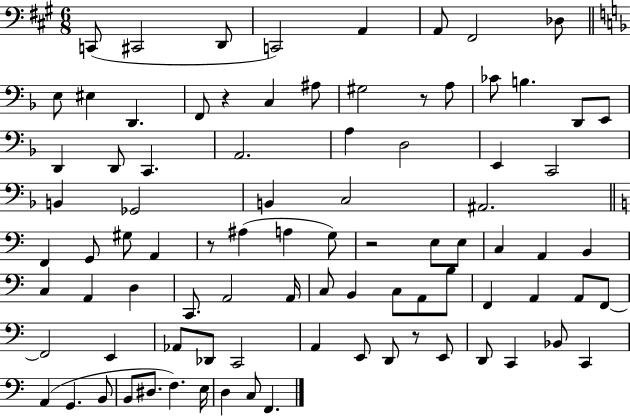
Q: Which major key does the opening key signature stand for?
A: A major